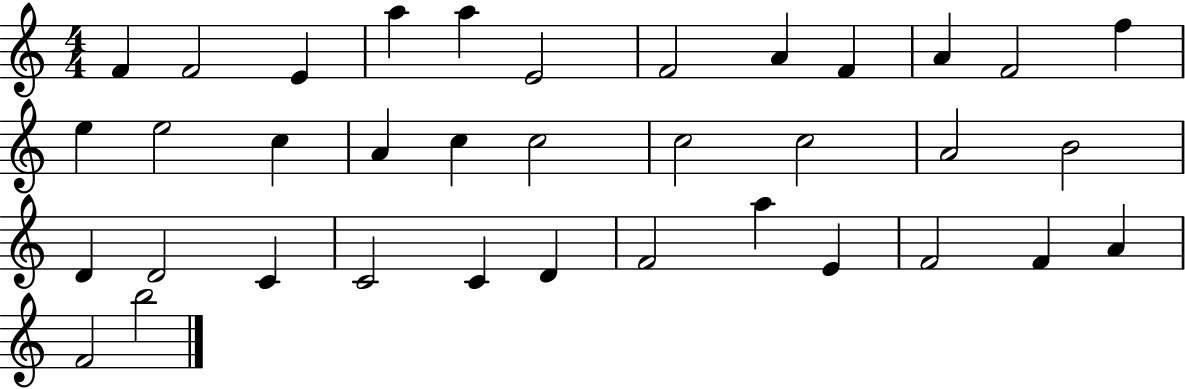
F4/q F4/h E4/q A5/q A5/q E4/h F4/h A4/q F4/q A4/q F4/h F5/q E5/q E5/h C5/q A4/q C5/q C5/h C5/h C5/h A4/h B4/h D4/q D4/h C4/q C4/h C4/q D4/q F4/h A5/q E4/q F4/h F4/q A4/q F4/h B5/h